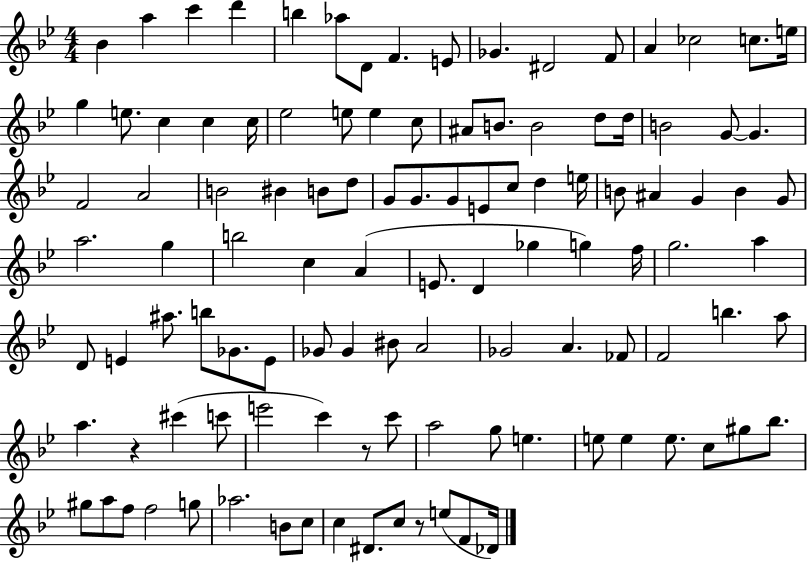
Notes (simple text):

Bb4/q A5/q C6/q D6/q B5/q Ab5/e D4/e F4/q. E4/e Gb4/q. D#4/h F4/e A4/q Cb5/h C5/e. E5/s G5/q E5/e. C5/q C5/q C5/s Eb5/h E5/e E5/q C5/e A#4/e B4/e. B4/h D5/e D5/s B4/h G4/e G4/q. F4/h A4/h B4/h B#4/q B4/e D5/e G4/e G4/e. G4/e E4/e C5/e D5/q E5/s B4/e A#4/q G4/q B4/q G4/e A5/h. G5/q B5/h C5/q A4/q E4/e. D4/q Gb5/q G5/q F5/s G5/h. A5/q D4/e E4/q A#5/e. B5/e Gb4/e. E4/e Gb4/e Gb4/q B#4/e A4/h Gb4/h A4/q. Fb4/e F4/h B5/q. A5/e A5/q. R/q C#6/q C6/e E6/h C6/q R/e C6/e A5/h G5/e E5/q. E5/e E5/q E5/e. C5/e G#5/e Bb5/e. G#5/e A5/e F5/e F5/h G5/e Ab5/h. B4/e C5/e C5/q D#4/e. C5/e R/e E5/e F4/e Db4/s